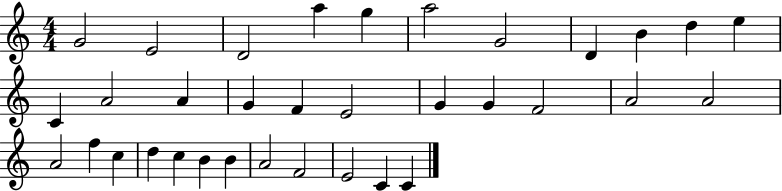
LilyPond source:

{
  \clef treble
  \numericTimeSignature
  \time 4/4
  \key c \major
  g'2 e'2 | d'2 a''4 g''4 | a''2 g'2 | d'4 b'4 d''4 e''4 | \break c'4 a'2 a'4 | g'4 f'4 e'2 | g'4 g'4 f'2 | a'2 a'2 | \break a'2 f''4 c''4 | d''4 c''4 b'4 b'4 | a'2 f'2 | e'2 c'4 c'4 | \break \bar "|."
}